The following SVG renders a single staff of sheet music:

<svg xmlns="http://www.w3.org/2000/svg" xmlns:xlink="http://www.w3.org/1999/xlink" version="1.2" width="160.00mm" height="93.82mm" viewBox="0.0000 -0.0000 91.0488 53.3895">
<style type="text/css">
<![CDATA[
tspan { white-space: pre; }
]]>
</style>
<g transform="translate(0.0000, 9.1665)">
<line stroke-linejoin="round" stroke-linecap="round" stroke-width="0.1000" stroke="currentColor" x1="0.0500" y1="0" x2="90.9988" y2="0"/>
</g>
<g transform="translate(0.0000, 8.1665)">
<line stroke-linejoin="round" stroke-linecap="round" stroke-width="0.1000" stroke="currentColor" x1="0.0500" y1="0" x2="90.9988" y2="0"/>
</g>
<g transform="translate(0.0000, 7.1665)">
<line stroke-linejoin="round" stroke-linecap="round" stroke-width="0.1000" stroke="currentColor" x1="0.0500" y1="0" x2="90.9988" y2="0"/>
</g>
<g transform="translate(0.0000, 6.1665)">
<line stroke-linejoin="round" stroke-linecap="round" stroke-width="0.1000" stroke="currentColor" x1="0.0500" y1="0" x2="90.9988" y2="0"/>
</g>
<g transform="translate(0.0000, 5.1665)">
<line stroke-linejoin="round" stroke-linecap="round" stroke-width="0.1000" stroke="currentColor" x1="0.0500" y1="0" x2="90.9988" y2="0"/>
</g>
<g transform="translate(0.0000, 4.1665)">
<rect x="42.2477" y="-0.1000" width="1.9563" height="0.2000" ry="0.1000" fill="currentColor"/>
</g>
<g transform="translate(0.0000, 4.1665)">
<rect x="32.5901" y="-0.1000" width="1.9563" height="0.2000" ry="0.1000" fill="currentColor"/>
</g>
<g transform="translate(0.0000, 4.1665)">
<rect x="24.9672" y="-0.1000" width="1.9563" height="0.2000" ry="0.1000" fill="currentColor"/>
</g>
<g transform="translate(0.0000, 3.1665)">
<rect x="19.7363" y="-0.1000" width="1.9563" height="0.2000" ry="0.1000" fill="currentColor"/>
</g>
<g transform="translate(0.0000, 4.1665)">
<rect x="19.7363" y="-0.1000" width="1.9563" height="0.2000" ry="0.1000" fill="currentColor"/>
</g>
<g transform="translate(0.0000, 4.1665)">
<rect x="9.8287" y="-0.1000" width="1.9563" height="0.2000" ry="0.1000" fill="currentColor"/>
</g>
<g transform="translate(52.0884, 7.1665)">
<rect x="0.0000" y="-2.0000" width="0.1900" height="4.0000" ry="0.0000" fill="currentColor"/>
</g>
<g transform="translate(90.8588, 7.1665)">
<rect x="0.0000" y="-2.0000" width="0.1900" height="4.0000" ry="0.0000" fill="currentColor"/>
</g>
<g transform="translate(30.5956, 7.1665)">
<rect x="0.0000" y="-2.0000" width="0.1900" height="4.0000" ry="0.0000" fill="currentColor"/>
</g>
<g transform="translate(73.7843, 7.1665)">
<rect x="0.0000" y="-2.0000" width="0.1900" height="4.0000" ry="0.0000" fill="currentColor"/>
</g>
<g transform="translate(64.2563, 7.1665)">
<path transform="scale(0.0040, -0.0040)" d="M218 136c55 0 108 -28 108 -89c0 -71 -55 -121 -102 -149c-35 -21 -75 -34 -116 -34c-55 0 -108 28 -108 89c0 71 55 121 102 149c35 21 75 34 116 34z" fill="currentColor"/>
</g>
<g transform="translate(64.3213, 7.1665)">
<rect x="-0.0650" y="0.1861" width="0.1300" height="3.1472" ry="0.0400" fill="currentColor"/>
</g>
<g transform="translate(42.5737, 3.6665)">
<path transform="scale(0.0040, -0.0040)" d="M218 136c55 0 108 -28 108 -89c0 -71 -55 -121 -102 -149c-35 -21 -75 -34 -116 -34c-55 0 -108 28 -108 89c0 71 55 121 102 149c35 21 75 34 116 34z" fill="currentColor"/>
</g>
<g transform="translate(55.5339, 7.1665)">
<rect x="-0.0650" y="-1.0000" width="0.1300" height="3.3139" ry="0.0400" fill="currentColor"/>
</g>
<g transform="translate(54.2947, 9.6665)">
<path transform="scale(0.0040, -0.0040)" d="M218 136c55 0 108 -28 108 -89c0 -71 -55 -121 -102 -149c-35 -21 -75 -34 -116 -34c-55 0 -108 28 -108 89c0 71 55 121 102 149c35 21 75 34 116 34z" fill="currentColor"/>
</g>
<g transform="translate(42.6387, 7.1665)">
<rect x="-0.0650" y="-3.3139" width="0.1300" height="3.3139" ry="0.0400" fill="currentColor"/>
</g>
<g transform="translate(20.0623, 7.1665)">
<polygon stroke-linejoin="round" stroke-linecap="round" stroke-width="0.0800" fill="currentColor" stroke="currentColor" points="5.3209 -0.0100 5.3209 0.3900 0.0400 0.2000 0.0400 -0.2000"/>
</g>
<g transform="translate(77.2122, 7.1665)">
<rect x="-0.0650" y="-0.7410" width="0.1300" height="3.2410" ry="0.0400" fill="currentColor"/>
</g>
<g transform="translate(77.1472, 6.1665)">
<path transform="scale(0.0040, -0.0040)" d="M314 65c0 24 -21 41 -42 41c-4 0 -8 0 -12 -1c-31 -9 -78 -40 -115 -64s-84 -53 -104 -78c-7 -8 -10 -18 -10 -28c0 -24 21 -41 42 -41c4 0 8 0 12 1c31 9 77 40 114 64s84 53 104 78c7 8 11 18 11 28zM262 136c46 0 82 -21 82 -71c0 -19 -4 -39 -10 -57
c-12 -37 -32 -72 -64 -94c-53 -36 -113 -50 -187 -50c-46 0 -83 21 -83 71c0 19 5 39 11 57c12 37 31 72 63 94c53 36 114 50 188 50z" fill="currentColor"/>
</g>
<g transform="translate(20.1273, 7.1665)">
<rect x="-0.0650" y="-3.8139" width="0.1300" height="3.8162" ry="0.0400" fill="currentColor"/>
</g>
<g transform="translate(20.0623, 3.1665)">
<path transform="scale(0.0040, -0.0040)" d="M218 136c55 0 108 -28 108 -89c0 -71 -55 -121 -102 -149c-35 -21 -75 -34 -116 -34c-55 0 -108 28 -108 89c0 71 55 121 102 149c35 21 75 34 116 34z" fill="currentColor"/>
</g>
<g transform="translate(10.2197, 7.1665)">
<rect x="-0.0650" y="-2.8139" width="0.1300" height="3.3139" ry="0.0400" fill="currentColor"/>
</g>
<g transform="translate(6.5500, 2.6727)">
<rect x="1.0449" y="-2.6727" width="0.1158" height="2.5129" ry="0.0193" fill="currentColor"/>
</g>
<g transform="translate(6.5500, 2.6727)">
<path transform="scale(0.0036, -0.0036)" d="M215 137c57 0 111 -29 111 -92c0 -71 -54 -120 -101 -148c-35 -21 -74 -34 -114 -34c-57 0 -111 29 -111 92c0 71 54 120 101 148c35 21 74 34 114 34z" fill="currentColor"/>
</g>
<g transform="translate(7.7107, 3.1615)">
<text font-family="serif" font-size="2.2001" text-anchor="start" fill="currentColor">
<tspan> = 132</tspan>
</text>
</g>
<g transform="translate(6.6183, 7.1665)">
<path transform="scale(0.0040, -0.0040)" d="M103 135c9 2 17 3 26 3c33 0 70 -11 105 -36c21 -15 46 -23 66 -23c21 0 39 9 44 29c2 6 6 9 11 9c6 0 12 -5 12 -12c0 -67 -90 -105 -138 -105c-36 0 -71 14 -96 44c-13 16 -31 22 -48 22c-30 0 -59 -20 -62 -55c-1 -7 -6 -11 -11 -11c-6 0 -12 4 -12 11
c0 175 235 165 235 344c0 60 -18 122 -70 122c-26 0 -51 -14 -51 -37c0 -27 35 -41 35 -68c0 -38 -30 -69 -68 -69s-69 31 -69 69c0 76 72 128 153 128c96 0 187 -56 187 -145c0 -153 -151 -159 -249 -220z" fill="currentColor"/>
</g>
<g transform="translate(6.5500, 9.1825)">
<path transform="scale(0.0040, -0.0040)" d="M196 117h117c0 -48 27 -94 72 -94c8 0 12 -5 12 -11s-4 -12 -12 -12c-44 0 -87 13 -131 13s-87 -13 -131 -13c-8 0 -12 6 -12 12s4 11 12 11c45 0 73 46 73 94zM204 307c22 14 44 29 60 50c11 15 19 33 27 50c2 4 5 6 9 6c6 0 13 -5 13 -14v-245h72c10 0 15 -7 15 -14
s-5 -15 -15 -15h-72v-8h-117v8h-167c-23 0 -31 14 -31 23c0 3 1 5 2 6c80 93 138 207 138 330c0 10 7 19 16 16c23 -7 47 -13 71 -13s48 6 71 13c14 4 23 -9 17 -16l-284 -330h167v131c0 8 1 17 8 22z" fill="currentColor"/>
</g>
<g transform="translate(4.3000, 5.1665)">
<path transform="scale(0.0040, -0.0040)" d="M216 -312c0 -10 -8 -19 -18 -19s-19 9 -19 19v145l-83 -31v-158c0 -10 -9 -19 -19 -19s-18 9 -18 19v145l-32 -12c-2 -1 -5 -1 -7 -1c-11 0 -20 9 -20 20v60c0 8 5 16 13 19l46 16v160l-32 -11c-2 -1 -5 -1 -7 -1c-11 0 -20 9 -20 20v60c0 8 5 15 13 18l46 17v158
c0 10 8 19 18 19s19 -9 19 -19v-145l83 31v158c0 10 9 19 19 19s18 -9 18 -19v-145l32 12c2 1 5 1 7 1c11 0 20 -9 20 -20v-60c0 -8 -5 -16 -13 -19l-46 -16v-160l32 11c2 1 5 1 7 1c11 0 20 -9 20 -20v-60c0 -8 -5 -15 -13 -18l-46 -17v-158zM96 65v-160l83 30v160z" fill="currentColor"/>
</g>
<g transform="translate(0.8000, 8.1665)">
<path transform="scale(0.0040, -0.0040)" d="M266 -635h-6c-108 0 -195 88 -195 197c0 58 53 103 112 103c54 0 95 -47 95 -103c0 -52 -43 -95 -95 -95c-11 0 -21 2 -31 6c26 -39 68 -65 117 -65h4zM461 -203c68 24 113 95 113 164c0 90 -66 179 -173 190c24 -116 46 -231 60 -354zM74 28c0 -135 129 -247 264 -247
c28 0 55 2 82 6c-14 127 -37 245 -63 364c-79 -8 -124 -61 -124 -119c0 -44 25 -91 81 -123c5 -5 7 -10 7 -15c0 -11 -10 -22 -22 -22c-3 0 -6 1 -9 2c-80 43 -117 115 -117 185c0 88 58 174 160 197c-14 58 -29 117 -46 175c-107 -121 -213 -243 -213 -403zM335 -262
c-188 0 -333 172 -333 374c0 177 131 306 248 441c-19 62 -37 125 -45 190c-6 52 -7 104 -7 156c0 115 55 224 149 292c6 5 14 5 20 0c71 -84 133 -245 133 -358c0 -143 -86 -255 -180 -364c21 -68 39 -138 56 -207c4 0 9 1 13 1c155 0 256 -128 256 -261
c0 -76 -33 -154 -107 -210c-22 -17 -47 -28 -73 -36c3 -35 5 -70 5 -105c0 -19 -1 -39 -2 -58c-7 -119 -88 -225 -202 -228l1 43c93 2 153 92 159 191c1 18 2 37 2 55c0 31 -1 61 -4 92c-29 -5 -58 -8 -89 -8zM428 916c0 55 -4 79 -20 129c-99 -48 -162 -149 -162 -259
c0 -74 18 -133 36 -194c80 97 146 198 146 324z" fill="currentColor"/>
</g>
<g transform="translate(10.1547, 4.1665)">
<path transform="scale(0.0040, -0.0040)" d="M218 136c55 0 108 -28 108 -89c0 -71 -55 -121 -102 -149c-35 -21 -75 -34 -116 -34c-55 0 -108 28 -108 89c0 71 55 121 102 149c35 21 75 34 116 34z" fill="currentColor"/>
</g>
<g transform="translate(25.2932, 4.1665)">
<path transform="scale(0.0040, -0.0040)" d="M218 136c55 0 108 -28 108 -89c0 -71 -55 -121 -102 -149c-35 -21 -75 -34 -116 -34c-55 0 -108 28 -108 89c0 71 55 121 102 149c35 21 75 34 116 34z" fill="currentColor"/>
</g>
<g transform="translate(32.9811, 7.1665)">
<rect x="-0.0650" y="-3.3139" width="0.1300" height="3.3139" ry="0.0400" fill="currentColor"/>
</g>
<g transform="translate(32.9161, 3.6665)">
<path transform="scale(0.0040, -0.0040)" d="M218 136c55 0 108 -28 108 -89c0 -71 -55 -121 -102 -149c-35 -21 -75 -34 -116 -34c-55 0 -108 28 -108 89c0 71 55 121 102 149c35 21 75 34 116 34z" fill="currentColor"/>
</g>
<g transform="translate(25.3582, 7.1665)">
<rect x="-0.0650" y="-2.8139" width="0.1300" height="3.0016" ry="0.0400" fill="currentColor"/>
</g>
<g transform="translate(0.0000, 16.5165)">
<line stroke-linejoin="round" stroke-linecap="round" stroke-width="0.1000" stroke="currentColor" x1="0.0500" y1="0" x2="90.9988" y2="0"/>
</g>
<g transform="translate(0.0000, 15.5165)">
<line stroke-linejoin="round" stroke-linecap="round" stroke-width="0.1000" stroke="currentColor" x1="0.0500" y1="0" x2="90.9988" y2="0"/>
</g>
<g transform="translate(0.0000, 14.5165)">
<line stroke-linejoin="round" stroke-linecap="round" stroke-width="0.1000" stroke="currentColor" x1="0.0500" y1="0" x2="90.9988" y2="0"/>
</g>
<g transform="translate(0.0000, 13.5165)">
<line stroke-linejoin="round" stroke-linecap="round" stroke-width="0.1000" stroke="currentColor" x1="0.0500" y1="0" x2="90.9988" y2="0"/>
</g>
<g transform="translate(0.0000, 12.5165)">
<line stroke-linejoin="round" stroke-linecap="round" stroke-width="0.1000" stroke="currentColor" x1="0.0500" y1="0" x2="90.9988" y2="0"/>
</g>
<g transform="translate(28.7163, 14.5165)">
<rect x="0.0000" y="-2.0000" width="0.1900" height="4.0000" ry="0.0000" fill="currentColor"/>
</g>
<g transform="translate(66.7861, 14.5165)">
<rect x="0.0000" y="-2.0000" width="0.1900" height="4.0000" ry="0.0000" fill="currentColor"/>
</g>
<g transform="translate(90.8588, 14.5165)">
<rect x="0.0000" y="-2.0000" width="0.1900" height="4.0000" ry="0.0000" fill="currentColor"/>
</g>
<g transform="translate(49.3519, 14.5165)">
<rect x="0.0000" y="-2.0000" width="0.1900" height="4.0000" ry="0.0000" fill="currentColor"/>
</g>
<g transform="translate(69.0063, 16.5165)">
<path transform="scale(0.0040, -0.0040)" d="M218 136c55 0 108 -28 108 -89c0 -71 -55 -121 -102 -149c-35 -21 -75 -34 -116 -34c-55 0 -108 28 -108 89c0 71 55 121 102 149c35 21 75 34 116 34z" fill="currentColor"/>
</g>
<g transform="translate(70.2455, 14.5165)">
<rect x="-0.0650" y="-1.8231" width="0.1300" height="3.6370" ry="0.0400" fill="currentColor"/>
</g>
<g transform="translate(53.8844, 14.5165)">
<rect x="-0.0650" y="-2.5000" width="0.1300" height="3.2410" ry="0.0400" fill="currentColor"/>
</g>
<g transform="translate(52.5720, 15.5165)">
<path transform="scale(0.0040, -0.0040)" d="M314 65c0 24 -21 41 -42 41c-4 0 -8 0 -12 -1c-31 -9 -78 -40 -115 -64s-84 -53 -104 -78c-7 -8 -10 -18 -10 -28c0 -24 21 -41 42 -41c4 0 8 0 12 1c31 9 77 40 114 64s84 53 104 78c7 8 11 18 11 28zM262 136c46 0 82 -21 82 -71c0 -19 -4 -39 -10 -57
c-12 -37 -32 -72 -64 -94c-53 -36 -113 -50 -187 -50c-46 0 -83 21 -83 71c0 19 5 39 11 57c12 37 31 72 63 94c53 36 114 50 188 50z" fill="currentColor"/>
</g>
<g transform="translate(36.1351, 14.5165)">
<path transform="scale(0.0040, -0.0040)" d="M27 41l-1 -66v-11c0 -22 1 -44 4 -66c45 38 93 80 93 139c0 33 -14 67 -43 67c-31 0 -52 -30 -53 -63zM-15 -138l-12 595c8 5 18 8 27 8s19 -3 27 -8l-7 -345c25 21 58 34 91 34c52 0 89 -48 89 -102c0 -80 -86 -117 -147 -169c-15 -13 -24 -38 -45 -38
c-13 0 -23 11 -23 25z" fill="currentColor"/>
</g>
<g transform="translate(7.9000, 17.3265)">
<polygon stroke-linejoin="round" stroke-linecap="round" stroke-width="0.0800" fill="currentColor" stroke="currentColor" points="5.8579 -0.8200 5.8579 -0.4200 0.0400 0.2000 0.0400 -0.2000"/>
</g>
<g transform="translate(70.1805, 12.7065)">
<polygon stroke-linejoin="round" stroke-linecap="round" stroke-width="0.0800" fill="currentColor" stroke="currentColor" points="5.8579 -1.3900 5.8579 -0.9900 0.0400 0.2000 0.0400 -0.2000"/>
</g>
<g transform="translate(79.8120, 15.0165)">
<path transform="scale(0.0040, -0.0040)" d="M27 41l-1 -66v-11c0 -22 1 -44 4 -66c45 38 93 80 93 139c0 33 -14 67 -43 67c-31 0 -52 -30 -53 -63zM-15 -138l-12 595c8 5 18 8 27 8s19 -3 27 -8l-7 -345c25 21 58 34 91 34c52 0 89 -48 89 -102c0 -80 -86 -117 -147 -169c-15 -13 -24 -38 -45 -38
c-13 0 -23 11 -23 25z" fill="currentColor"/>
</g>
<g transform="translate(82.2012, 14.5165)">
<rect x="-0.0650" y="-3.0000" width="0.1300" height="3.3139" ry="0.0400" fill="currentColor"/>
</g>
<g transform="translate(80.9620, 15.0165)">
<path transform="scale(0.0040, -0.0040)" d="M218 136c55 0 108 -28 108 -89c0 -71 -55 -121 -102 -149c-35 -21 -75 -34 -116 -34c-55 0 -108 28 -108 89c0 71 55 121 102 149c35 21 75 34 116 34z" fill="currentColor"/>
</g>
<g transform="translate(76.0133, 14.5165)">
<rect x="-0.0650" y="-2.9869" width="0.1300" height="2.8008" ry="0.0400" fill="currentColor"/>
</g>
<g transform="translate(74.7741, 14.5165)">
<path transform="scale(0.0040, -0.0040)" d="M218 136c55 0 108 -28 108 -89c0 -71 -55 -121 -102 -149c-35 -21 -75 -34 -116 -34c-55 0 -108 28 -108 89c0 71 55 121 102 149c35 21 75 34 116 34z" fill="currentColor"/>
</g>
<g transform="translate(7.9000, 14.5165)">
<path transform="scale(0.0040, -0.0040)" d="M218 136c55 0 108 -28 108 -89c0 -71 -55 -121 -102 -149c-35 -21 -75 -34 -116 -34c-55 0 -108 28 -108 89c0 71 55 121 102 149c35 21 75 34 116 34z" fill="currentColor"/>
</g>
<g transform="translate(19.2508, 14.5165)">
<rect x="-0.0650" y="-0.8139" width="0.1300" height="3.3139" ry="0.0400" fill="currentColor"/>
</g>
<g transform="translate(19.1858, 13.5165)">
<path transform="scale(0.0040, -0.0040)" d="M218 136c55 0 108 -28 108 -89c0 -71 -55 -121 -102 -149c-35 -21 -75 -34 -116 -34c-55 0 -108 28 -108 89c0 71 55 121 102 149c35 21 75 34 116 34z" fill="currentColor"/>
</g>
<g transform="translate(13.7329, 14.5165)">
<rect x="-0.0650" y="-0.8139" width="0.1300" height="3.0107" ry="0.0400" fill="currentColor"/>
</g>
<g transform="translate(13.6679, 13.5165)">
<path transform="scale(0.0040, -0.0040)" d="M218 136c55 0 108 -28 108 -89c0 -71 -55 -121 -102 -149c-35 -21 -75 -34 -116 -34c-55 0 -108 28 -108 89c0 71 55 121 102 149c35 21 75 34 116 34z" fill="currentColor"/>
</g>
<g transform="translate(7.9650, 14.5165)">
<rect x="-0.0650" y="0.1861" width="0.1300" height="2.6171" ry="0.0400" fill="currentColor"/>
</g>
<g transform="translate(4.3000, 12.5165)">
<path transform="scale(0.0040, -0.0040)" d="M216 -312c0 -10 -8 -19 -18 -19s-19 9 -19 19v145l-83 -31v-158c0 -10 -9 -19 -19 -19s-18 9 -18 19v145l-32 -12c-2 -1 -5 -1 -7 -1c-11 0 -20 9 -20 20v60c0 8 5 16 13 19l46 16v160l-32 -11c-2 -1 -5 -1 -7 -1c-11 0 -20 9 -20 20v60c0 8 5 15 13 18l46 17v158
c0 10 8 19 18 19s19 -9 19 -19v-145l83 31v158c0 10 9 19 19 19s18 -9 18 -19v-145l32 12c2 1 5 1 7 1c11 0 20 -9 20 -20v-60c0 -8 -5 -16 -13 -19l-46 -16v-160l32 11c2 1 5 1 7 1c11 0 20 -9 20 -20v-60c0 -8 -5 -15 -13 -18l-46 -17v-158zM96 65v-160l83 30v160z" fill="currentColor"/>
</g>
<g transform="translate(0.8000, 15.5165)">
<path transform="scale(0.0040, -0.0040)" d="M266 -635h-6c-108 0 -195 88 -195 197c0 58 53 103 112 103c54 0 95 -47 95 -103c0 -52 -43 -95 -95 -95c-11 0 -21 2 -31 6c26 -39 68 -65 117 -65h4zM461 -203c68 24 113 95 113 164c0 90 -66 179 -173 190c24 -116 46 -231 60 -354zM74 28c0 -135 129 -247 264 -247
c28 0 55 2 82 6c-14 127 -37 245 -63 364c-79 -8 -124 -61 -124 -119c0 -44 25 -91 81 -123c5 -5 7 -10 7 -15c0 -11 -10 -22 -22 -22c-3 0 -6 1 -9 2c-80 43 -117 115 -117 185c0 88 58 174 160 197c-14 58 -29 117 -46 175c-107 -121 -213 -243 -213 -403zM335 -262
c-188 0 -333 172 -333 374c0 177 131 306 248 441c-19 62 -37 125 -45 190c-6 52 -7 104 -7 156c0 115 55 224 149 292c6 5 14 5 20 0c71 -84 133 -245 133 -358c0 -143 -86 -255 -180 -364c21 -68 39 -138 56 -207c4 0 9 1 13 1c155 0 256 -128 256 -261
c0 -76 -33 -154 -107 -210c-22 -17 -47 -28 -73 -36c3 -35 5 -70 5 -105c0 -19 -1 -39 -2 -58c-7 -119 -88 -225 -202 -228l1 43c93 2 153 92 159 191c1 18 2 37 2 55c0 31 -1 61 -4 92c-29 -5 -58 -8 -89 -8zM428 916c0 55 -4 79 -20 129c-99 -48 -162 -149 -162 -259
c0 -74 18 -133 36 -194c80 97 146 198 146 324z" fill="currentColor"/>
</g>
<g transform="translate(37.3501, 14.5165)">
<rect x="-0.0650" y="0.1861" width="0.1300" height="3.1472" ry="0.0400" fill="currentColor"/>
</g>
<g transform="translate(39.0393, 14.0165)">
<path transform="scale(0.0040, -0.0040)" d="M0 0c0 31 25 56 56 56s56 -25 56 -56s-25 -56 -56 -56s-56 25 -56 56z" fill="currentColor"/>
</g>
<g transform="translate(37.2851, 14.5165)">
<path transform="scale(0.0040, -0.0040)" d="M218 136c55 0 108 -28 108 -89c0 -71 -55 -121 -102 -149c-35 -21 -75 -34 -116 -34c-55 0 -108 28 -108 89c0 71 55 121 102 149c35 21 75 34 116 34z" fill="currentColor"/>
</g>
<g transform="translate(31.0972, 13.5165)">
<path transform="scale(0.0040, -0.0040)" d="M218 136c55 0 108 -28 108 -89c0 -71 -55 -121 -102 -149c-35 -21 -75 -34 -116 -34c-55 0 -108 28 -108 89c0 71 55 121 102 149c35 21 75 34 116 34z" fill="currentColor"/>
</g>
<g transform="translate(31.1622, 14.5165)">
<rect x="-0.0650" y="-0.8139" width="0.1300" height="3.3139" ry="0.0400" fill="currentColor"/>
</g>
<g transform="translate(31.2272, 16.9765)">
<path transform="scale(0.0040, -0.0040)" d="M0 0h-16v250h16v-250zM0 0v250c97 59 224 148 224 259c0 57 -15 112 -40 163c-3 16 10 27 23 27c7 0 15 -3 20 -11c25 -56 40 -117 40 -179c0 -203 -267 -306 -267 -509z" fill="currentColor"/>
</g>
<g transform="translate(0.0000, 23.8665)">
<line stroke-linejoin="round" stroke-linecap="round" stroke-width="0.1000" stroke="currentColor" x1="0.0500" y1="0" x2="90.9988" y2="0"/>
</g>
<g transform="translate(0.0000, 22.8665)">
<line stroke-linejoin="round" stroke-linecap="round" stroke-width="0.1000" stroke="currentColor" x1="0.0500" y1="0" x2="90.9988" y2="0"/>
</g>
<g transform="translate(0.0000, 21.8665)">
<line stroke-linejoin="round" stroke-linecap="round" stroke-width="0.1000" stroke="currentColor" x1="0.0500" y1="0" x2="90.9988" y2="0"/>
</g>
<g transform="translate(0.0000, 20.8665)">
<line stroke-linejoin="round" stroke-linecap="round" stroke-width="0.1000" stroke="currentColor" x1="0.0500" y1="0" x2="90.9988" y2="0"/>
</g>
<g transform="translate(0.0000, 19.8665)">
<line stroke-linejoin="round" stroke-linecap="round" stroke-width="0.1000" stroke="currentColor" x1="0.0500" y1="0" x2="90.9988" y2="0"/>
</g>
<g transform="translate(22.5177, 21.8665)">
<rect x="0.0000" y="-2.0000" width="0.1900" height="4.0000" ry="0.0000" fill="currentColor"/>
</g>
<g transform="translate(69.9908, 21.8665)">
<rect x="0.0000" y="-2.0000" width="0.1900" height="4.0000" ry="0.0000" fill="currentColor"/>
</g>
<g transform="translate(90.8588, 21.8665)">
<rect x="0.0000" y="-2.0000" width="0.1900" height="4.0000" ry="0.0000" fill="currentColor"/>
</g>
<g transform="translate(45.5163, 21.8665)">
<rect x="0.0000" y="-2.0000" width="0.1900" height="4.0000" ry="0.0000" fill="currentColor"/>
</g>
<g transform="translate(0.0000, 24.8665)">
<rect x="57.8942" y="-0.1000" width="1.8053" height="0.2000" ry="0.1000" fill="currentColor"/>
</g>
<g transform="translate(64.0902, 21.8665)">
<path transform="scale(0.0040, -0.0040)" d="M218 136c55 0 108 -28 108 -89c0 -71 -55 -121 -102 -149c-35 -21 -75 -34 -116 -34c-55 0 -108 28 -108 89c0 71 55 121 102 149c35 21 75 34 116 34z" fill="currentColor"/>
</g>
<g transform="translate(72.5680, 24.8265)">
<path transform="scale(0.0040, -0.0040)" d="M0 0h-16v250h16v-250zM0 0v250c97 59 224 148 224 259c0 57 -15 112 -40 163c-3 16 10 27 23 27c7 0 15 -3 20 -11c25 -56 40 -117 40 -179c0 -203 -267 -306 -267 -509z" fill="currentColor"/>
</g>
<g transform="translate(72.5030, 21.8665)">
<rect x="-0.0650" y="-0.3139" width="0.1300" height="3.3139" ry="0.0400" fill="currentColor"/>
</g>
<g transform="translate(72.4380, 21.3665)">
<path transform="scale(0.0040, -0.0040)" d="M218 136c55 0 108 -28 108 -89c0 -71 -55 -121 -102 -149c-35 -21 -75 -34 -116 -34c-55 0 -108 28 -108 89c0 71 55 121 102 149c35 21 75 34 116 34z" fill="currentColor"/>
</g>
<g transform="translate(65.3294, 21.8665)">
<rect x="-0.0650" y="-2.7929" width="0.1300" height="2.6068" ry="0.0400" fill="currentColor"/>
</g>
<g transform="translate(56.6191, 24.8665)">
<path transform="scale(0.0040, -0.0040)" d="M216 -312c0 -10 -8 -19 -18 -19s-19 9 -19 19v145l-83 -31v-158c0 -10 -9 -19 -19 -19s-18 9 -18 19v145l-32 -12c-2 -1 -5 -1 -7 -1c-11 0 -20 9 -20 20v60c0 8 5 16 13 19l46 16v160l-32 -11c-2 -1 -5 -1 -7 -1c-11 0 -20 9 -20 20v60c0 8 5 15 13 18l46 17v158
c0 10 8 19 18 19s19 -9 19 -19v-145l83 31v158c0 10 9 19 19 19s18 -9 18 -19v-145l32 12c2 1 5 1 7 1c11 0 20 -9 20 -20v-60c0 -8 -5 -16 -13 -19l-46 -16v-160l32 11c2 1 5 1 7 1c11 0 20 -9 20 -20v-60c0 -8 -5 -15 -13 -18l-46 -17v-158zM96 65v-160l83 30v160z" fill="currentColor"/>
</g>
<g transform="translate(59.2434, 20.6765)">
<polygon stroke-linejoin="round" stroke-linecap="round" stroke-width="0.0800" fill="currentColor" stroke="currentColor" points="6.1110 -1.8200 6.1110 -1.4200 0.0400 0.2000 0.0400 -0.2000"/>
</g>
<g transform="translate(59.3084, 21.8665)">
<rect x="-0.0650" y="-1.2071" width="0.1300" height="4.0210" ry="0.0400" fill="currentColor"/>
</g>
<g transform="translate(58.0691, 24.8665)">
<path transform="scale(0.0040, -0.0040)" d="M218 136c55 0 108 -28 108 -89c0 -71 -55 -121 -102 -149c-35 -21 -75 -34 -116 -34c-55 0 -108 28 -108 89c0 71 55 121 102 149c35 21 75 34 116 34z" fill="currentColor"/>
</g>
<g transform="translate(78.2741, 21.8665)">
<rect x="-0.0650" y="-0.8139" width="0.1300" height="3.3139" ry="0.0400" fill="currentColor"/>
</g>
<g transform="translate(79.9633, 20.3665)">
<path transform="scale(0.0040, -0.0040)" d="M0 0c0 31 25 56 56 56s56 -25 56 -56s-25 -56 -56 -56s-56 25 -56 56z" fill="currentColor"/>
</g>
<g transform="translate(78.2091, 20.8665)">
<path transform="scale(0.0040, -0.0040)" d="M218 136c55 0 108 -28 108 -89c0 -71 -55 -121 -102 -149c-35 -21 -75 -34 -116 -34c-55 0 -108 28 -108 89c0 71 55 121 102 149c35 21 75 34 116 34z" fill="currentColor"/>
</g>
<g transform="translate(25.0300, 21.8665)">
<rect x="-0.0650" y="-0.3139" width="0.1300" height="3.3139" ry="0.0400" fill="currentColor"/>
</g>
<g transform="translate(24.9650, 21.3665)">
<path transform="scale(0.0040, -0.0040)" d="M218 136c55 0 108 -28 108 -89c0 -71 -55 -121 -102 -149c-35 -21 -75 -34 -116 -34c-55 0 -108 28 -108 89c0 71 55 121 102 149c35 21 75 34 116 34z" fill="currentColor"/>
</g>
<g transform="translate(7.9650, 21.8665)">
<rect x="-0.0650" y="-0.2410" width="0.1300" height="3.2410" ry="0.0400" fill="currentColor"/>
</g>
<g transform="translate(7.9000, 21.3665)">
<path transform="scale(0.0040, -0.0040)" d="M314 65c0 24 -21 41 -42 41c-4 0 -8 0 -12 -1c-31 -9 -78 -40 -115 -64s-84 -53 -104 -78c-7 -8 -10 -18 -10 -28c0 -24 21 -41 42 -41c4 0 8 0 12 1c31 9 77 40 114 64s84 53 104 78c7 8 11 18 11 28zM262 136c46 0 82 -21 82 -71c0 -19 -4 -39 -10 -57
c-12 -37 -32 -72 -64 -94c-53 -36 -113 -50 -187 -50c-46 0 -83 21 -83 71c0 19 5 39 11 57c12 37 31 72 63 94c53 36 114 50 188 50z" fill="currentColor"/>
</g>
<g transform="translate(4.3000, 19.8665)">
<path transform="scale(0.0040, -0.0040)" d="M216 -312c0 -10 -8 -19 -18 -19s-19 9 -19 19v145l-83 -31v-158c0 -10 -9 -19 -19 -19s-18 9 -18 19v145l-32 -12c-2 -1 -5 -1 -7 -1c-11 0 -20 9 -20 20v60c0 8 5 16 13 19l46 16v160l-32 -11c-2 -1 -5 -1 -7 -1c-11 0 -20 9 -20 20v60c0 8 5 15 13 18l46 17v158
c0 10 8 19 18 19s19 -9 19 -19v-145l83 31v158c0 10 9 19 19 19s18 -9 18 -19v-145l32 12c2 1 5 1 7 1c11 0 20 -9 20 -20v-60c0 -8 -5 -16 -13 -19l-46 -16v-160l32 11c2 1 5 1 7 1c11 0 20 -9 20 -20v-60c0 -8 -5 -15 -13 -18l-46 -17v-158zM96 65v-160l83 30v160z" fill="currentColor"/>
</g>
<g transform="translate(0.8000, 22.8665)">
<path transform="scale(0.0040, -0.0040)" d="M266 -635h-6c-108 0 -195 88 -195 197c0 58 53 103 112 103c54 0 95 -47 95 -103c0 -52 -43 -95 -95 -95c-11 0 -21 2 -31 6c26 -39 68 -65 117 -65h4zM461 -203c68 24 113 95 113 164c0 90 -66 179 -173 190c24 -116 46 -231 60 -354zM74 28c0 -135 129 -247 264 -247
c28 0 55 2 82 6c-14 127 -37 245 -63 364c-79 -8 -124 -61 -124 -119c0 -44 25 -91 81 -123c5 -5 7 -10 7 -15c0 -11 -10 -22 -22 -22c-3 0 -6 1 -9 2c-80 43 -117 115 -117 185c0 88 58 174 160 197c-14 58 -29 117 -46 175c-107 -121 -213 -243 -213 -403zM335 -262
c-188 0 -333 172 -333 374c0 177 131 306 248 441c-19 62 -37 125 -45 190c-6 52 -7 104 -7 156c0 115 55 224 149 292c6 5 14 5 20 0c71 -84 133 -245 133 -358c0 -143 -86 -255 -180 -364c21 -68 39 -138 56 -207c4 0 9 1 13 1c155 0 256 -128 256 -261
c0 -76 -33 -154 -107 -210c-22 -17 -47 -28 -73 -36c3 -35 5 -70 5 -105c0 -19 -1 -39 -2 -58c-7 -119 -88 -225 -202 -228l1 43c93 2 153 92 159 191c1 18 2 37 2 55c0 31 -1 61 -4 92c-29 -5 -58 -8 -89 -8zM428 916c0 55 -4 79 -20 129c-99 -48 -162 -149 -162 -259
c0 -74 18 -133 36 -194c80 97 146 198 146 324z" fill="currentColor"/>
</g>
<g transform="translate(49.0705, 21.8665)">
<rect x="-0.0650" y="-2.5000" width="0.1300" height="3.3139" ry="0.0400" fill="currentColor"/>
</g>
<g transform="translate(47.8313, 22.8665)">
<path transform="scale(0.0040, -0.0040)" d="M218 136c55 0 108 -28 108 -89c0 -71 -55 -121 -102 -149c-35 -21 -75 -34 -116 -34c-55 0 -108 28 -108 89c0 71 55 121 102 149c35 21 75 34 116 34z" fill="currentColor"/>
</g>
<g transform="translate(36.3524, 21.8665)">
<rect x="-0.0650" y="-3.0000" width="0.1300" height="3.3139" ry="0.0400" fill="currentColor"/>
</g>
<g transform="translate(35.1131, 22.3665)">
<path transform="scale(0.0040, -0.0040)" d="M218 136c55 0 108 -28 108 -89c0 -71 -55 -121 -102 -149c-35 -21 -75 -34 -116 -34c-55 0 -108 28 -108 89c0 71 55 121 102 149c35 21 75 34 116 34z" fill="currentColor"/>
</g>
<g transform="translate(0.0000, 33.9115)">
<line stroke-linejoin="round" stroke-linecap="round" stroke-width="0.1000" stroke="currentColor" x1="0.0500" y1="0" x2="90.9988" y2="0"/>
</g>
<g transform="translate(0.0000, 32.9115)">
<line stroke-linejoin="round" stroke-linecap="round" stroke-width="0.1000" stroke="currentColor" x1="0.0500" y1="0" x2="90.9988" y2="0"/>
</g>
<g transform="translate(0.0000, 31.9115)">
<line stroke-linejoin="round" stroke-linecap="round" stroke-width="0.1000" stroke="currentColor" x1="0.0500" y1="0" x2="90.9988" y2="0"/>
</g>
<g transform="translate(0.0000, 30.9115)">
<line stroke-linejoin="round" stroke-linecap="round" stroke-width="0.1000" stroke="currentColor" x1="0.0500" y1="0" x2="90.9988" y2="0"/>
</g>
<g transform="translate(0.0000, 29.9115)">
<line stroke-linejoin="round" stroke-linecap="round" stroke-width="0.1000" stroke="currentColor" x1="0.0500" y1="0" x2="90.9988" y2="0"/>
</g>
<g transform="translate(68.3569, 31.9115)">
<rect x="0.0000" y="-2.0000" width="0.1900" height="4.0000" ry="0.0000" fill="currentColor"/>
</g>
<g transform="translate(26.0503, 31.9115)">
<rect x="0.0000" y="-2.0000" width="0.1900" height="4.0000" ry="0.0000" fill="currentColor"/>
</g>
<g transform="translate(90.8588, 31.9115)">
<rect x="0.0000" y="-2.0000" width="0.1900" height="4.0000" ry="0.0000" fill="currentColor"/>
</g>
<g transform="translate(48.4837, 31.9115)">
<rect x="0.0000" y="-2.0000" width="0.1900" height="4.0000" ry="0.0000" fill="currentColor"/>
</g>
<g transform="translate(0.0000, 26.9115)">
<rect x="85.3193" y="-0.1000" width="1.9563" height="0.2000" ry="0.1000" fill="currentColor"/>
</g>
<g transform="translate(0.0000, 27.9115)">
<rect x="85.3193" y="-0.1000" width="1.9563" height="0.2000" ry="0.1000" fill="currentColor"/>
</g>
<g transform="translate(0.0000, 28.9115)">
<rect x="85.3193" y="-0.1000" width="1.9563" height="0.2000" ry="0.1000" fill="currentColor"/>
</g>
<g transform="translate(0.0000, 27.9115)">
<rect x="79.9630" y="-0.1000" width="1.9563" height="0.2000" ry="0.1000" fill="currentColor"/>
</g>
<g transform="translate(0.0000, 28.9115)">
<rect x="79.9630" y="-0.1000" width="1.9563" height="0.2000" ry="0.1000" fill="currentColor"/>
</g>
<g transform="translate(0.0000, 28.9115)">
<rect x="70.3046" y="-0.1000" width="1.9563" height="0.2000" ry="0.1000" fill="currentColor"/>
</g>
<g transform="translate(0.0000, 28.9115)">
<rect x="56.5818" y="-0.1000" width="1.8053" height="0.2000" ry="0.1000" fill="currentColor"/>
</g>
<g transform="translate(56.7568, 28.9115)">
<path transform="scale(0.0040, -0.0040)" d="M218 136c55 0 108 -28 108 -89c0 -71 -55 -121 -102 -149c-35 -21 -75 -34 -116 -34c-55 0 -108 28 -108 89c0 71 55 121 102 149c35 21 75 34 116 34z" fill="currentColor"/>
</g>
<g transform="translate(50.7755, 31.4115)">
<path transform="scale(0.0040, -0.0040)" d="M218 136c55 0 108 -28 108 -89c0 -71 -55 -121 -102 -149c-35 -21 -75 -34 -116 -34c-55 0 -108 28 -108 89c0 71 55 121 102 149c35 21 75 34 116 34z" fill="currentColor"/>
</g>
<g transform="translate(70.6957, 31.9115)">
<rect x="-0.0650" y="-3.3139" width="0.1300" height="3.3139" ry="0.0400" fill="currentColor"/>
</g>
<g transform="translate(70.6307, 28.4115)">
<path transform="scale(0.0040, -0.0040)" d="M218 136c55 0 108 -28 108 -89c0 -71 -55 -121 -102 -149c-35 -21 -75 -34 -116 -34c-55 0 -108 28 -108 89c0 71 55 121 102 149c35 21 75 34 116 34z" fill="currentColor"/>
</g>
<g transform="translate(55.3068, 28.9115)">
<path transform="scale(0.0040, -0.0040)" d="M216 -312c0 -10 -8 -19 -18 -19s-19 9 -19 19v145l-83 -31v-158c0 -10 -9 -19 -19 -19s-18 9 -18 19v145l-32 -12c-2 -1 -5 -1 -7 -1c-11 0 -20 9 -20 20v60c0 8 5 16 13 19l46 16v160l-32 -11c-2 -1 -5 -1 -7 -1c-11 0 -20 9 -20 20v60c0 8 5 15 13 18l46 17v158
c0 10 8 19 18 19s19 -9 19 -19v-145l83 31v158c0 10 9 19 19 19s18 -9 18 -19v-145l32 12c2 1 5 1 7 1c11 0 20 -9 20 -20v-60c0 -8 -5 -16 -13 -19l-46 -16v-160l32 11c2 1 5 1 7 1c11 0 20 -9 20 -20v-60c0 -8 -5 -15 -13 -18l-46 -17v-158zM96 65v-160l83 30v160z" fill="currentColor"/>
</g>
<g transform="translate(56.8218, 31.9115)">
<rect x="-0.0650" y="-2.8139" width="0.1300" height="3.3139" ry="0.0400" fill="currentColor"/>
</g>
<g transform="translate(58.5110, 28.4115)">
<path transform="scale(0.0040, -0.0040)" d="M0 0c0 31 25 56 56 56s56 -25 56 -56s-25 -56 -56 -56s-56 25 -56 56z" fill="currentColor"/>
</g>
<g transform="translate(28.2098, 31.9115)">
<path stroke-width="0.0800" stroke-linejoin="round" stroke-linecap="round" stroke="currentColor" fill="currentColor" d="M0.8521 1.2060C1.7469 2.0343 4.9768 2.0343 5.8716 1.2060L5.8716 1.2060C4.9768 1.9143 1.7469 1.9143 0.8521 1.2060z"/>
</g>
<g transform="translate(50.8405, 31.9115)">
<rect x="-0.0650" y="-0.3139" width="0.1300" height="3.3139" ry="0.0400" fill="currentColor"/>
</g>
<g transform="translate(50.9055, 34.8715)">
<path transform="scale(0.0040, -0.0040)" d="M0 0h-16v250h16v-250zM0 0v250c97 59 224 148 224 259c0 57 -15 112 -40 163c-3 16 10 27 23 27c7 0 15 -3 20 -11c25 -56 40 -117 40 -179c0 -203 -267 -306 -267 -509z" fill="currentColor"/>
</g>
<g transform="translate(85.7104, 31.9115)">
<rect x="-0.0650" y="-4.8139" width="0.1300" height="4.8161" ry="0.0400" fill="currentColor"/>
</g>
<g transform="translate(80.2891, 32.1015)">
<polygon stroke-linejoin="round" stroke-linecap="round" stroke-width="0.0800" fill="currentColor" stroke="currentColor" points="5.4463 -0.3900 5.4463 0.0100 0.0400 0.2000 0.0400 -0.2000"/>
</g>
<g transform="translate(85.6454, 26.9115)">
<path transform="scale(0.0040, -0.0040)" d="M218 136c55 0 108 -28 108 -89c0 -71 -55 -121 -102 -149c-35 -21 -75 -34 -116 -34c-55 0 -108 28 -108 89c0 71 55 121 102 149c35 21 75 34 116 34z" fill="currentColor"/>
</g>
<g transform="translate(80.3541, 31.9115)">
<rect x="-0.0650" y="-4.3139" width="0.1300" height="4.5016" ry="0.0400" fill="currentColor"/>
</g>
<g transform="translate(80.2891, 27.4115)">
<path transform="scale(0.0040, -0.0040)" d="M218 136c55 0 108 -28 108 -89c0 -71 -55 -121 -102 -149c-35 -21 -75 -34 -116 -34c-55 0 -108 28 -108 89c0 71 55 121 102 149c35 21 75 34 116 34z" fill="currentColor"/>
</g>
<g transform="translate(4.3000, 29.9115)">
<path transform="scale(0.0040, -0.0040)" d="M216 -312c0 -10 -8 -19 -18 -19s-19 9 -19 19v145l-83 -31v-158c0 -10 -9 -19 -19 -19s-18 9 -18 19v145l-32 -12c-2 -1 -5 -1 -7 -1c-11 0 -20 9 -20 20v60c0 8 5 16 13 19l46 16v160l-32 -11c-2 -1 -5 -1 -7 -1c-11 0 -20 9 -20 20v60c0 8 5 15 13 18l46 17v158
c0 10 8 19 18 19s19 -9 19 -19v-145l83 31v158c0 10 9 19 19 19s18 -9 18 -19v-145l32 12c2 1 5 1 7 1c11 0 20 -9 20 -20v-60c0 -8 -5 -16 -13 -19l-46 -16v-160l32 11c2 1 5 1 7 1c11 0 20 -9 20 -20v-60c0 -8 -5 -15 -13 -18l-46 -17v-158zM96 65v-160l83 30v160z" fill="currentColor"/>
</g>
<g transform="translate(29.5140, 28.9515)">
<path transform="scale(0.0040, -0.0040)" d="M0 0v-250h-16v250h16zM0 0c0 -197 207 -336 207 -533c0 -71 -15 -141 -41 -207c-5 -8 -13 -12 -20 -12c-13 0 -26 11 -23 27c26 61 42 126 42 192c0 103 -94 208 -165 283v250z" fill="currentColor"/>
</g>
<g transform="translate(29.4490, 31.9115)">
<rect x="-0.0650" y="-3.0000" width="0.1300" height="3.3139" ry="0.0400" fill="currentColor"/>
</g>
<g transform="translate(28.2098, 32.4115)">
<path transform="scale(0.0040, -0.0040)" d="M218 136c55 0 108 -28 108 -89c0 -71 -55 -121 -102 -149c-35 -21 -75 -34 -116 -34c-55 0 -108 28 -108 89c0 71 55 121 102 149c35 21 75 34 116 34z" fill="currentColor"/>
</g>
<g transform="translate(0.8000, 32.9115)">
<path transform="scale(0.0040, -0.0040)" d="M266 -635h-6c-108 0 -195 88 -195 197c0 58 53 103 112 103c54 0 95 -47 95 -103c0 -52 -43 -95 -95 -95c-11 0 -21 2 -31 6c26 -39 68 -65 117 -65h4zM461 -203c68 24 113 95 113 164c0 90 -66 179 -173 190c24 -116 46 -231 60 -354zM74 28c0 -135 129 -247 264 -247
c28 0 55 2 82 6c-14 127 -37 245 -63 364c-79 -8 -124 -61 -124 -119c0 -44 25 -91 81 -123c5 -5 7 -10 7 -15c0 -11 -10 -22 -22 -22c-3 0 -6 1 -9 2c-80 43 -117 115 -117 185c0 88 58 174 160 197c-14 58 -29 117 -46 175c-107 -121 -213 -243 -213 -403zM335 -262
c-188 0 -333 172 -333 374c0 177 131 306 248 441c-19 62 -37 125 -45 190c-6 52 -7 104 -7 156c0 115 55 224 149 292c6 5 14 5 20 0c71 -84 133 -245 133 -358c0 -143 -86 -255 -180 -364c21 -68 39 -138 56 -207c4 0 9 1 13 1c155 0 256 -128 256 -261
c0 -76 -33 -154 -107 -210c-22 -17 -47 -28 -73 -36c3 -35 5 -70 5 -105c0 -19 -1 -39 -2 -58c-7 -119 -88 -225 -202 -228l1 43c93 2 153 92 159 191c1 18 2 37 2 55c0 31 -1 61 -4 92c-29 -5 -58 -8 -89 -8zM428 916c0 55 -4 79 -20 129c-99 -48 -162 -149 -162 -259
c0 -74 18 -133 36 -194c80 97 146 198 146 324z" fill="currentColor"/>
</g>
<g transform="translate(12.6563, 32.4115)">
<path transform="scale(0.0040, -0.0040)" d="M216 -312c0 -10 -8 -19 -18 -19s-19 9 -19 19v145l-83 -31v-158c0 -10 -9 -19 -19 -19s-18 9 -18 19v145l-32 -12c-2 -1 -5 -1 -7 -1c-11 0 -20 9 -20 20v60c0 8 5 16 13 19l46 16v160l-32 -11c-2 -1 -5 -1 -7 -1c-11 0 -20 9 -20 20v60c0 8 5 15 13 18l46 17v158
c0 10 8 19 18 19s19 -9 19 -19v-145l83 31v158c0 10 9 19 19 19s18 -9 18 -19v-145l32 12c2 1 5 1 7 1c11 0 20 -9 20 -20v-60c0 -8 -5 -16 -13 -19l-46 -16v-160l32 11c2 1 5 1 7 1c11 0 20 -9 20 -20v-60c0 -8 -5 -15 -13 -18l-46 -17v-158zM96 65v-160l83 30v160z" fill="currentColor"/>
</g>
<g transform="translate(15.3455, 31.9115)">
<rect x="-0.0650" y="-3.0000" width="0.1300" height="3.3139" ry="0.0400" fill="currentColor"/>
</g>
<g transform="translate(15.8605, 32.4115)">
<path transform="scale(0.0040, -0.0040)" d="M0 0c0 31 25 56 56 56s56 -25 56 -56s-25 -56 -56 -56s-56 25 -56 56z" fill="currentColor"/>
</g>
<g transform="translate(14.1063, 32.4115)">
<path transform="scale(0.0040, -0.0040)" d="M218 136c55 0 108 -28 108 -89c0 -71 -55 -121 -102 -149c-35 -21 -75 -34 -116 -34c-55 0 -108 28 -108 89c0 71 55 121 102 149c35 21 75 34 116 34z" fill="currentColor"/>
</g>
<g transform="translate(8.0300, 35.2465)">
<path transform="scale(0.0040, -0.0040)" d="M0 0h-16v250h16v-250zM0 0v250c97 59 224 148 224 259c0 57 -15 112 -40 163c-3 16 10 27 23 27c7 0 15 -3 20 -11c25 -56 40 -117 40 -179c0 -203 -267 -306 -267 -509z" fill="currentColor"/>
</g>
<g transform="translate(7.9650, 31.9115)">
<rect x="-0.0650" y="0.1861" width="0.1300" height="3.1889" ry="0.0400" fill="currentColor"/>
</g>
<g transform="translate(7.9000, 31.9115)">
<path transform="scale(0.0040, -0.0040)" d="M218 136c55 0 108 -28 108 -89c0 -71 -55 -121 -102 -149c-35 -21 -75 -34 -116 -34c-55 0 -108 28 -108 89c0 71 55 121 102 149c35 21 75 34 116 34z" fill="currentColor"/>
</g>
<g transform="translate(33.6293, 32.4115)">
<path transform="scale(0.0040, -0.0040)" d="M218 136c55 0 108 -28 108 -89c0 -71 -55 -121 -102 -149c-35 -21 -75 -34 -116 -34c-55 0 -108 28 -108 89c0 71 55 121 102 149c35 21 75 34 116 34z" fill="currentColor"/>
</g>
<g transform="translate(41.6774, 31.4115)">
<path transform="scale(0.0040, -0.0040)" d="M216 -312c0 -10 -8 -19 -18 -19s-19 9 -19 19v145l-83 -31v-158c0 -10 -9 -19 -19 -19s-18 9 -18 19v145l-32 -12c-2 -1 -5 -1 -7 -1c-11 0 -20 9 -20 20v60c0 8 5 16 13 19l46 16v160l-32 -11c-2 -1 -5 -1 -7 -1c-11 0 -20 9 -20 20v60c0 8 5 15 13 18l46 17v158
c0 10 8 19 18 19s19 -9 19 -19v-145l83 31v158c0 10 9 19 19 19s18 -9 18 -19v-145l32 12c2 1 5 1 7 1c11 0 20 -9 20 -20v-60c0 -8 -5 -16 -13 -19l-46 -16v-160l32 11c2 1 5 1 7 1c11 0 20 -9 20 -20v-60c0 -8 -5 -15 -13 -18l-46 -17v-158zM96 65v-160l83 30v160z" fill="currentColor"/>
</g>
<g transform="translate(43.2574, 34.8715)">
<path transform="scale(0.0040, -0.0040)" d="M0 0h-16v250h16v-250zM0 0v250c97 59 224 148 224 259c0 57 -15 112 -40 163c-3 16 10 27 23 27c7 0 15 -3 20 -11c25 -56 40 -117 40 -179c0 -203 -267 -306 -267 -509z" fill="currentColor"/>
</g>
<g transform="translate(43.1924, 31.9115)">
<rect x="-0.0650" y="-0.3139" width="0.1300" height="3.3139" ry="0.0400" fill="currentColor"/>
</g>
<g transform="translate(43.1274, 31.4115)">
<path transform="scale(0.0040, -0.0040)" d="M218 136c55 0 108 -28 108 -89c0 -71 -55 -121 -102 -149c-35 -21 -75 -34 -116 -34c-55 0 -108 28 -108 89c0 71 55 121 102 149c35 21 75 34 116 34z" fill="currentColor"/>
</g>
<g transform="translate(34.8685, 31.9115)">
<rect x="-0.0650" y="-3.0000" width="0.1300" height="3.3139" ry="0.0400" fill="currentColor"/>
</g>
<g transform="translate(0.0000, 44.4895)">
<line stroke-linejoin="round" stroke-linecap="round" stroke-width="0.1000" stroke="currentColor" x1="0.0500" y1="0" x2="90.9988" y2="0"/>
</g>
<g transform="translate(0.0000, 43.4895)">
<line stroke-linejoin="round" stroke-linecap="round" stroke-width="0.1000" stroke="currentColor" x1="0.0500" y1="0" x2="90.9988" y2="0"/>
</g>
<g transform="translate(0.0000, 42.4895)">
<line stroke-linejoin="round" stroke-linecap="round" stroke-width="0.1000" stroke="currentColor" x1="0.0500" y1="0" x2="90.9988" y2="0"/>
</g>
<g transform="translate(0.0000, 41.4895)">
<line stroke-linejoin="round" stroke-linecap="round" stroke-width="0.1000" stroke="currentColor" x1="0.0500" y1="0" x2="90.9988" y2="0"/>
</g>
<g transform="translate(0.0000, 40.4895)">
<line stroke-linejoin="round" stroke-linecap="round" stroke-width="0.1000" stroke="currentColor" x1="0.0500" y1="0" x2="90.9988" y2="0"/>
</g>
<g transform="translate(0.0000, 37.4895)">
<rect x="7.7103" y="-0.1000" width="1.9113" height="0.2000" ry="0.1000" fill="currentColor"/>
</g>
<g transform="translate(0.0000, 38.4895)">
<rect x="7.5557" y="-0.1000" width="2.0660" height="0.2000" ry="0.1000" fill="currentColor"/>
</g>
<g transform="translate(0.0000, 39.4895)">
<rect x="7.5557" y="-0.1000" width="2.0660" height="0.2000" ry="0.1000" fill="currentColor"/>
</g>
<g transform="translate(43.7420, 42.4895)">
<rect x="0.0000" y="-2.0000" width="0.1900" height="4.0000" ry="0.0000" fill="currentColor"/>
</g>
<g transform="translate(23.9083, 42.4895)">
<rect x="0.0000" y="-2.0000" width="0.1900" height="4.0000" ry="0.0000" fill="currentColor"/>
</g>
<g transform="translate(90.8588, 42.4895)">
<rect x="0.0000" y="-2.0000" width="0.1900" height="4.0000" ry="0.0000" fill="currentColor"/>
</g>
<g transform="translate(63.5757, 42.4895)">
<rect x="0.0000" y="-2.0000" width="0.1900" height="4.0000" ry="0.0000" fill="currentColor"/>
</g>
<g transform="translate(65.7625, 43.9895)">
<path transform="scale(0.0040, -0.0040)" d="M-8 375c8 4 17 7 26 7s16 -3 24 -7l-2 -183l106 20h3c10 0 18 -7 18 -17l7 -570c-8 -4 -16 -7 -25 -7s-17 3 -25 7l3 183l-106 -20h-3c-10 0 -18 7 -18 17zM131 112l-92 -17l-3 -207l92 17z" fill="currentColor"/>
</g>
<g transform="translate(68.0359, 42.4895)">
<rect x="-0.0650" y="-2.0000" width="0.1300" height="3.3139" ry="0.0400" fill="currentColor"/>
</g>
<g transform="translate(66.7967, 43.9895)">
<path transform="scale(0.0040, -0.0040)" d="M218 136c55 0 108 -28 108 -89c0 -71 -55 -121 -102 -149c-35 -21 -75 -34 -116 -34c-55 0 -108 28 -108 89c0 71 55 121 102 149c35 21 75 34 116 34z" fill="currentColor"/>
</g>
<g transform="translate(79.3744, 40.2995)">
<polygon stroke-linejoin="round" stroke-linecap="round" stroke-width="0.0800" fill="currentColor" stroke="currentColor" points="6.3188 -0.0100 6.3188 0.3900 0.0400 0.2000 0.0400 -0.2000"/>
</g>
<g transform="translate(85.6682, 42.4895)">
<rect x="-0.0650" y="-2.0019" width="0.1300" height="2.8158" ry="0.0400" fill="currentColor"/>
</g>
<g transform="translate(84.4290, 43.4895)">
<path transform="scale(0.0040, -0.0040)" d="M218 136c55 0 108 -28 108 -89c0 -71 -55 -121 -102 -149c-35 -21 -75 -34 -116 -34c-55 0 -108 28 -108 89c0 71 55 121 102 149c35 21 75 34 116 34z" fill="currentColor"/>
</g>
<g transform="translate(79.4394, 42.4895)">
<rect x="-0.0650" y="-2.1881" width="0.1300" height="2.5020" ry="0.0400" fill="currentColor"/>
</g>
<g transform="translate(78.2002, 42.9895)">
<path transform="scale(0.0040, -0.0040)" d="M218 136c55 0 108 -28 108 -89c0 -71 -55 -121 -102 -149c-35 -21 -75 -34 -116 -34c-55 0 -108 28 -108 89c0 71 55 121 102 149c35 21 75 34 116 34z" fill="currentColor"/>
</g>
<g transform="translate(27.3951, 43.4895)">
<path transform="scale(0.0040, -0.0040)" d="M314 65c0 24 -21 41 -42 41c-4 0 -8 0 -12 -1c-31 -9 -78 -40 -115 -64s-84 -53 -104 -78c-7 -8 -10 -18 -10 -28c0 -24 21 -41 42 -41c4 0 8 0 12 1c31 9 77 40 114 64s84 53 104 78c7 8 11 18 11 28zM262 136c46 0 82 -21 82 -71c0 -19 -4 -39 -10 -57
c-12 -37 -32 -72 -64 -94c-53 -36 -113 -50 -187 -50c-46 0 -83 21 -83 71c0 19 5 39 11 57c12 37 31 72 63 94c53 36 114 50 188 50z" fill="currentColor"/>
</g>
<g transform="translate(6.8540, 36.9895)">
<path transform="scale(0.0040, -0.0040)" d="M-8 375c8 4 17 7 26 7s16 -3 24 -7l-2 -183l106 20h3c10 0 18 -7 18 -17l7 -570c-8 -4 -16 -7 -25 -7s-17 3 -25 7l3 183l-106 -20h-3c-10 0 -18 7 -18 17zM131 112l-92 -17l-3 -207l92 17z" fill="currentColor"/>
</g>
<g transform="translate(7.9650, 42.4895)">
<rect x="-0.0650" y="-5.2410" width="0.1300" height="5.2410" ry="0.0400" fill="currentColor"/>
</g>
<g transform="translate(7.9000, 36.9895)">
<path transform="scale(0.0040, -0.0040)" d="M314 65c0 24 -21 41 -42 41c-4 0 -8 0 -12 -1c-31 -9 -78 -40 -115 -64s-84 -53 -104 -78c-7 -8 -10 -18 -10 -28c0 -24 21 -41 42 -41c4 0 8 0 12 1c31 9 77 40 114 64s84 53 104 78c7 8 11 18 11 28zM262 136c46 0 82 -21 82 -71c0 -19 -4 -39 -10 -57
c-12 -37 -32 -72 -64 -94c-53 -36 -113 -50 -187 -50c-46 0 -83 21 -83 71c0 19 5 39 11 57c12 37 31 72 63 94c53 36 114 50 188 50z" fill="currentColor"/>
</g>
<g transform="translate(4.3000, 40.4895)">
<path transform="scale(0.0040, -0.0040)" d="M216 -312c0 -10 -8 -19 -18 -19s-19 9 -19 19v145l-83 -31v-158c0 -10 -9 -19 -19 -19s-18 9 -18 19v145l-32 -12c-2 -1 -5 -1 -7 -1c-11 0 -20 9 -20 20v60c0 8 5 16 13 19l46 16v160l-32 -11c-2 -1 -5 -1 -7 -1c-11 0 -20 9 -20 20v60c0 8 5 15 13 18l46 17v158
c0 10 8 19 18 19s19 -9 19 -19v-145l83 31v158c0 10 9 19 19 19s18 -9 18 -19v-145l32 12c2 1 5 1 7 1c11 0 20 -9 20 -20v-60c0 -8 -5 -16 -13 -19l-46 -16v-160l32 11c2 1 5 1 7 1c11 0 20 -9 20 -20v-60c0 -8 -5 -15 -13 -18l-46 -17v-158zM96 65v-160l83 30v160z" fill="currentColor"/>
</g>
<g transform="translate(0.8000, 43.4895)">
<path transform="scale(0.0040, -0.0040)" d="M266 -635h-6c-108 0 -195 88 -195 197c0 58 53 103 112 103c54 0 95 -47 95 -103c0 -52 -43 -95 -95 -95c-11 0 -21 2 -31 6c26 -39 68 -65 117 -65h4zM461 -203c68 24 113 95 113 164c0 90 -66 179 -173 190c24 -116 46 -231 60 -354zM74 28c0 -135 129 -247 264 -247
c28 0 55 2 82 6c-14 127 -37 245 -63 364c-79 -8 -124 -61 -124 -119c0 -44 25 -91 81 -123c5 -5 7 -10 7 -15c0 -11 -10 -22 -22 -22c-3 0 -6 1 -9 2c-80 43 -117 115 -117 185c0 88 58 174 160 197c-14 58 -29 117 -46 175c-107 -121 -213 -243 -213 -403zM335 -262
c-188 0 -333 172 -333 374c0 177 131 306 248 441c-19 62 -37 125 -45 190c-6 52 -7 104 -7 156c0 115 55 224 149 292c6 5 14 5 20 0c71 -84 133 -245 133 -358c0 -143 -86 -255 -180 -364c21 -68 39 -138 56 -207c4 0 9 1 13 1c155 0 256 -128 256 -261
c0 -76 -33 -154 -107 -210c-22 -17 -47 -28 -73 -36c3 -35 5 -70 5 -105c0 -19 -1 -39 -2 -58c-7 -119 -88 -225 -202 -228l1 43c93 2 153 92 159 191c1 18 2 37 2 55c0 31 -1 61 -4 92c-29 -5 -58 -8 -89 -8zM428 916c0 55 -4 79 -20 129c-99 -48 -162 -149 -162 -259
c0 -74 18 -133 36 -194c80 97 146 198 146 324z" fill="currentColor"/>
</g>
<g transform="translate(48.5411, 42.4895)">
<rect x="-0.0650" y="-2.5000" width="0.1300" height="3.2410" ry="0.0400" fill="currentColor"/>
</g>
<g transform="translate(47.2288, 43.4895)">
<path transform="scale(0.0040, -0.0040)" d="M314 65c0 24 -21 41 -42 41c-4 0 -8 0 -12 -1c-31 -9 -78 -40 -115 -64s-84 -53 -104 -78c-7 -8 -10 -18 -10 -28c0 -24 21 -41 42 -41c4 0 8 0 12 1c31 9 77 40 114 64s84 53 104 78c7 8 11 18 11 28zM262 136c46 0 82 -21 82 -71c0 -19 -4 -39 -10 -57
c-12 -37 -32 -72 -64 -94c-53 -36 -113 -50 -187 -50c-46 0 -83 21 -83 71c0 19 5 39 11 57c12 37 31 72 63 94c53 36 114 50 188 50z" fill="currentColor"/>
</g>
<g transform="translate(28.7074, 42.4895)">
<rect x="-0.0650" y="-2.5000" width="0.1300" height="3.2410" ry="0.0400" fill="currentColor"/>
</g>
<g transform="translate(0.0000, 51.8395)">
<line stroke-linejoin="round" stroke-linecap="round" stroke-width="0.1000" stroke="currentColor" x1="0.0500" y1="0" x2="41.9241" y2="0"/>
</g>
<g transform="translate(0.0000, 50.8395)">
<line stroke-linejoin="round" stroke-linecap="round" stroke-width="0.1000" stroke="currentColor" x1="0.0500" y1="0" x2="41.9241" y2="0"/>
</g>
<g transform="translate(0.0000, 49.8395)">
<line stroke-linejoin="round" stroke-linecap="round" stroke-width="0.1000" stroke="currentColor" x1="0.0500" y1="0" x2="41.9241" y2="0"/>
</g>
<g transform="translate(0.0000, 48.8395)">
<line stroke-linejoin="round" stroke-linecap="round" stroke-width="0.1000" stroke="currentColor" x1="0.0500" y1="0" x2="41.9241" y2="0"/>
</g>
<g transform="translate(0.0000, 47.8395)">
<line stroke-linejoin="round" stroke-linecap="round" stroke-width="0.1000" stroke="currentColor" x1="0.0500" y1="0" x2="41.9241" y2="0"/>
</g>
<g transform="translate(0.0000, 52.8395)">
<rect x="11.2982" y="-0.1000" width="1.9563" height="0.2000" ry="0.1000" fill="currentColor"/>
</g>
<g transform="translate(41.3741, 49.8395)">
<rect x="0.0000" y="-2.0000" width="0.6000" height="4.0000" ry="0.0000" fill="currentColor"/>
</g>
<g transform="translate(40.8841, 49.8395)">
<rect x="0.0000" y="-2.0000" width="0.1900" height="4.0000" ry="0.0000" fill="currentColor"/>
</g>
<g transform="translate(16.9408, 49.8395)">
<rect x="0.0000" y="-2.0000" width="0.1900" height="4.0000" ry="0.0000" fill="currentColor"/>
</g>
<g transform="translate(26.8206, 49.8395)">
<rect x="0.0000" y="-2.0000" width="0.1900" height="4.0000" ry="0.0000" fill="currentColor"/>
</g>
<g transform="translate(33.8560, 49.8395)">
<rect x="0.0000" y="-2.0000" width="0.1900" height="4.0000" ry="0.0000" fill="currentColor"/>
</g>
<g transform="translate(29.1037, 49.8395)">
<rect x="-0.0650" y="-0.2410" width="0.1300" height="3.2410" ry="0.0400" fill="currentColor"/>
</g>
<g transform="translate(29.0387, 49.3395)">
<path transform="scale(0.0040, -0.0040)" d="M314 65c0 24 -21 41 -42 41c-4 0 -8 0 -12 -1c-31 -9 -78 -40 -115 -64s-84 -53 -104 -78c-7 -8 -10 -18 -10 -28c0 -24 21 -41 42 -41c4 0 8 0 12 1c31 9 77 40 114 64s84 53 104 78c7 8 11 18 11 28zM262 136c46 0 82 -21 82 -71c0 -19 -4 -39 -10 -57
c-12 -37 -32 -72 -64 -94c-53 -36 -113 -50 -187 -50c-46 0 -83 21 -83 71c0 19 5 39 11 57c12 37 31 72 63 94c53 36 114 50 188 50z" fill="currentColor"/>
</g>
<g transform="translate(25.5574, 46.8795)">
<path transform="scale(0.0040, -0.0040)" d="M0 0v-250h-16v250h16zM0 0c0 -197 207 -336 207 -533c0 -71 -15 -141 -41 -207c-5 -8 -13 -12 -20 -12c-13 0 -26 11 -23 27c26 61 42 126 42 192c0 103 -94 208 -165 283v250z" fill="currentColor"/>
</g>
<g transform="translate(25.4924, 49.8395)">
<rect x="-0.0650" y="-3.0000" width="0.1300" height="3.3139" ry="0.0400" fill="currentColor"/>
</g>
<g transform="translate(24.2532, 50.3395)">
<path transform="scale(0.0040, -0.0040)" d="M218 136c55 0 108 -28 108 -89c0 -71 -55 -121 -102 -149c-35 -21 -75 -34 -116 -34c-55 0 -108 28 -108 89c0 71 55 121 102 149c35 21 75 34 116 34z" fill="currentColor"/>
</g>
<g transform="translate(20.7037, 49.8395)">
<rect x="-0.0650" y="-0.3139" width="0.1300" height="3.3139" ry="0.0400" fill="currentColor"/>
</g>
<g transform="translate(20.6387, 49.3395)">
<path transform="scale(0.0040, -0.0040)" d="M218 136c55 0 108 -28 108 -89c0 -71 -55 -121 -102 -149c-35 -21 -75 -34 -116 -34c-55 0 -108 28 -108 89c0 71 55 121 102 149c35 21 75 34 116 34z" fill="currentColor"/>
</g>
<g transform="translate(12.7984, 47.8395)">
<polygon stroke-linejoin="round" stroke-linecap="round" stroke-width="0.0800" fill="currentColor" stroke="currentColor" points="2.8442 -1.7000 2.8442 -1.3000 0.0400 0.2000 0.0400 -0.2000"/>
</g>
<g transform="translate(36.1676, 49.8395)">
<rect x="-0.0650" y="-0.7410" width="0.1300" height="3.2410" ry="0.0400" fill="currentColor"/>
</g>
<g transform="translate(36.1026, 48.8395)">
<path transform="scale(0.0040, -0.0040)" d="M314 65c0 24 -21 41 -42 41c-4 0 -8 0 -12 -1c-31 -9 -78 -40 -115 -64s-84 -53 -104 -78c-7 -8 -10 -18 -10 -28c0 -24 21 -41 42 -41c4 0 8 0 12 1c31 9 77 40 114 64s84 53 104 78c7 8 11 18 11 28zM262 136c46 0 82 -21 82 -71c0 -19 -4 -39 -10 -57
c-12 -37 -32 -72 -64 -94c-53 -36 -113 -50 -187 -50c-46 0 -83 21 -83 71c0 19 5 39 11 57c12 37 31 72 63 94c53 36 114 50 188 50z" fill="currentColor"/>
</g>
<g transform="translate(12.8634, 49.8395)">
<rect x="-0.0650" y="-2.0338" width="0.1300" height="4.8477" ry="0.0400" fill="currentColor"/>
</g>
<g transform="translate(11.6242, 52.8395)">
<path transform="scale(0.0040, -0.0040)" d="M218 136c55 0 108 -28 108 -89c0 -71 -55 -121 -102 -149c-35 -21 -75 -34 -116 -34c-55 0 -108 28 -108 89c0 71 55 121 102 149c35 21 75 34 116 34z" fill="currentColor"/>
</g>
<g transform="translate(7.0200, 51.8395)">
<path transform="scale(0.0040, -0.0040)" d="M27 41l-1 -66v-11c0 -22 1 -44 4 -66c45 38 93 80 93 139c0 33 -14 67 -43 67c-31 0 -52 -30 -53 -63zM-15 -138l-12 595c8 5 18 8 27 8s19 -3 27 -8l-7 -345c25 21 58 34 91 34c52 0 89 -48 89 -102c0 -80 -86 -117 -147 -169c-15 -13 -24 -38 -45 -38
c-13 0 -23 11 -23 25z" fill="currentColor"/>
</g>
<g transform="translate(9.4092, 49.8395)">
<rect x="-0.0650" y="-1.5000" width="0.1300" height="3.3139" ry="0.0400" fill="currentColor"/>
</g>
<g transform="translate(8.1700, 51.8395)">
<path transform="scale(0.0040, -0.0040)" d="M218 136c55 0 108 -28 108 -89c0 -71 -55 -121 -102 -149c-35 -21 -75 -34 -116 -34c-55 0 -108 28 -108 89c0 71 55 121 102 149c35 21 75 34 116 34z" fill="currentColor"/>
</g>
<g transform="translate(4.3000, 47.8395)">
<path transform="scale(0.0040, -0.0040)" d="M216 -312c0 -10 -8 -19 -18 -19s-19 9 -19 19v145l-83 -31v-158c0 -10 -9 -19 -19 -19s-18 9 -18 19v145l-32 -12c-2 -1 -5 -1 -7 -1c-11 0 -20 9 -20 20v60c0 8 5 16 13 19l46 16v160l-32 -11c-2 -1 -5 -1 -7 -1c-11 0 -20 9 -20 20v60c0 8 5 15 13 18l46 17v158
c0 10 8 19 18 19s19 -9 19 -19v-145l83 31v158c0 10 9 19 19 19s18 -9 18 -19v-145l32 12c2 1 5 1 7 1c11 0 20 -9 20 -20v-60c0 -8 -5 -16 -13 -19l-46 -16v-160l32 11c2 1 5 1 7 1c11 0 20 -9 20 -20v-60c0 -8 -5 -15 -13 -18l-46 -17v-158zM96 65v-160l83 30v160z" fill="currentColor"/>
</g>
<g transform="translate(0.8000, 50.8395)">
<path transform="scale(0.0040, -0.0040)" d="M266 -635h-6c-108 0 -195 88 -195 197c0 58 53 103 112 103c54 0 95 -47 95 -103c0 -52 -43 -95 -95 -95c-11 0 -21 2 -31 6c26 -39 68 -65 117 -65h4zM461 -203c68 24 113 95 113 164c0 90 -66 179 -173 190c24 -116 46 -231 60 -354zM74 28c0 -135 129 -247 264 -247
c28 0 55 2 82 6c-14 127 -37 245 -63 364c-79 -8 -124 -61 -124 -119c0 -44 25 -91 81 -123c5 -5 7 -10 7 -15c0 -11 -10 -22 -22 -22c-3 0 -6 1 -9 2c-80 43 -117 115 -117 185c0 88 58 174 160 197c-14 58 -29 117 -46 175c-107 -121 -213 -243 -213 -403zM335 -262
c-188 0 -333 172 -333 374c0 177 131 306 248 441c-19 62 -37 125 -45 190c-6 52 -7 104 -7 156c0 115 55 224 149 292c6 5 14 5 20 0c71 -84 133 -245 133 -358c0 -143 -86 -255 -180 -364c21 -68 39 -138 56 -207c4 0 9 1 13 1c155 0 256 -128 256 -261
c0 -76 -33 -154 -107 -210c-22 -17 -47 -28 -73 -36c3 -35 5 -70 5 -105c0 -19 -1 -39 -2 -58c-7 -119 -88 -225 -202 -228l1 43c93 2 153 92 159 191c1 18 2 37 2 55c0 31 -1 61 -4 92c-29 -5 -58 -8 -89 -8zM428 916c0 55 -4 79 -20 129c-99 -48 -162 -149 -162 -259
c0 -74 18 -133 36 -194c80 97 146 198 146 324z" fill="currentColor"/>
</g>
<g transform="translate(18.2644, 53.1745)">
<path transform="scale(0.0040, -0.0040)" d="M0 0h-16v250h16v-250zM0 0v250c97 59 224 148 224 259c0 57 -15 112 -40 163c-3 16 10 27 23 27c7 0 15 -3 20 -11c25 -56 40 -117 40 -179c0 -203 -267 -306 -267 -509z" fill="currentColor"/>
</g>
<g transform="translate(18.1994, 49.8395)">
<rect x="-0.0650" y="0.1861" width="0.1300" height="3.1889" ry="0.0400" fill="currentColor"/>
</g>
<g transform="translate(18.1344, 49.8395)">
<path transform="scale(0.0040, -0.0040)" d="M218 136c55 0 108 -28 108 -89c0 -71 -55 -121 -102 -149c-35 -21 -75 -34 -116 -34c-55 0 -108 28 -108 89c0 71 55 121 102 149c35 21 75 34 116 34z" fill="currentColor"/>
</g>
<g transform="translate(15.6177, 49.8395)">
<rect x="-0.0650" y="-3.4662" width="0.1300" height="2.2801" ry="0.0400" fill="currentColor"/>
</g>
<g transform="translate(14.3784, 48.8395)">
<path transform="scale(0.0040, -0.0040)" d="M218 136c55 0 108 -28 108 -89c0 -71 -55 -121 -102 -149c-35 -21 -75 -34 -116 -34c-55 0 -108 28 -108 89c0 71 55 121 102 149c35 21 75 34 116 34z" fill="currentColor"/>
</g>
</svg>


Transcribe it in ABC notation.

X:1
T:
M:2/4
L:1/8
Q:1/4=132
K:G
a2 c' a | b2 b2 | D2 B2 | d4 |
B d d2 | d _B3 | G4 | E B _A2 |
c4 | c2 A2 | G2 ^C B | c d3 |
B ^A3 | A- A2 ^c | c ^a3 | b2 d' e' |
=f'4 | G4 | G4 | =F2 A G |
_E2 C d | B c2 A | c4 | d4 |]